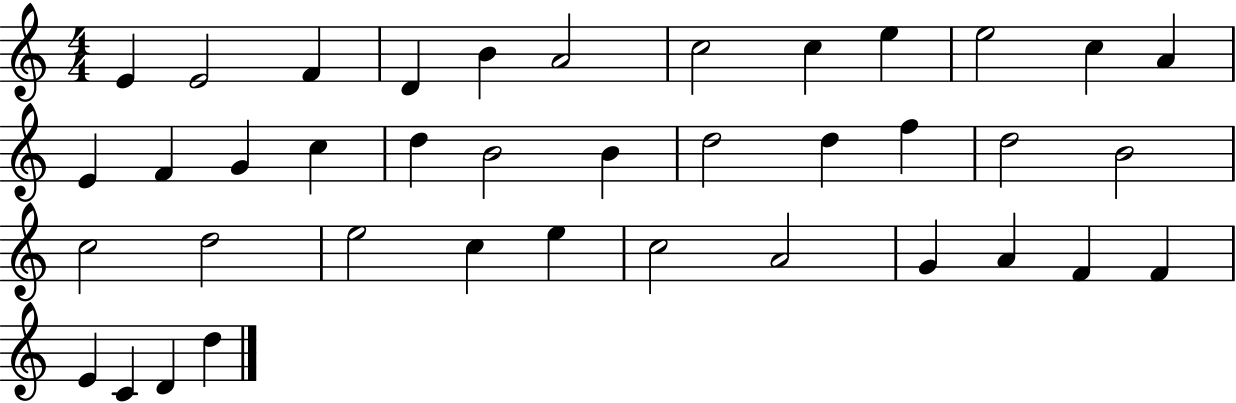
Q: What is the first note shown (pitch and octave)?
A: E4